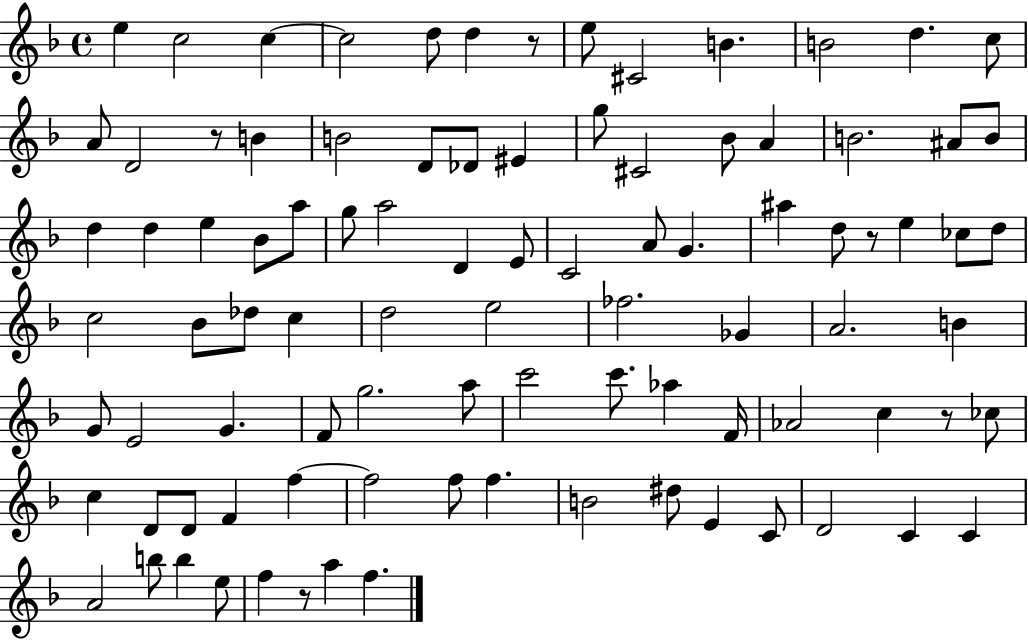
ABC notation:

X:1
T:
M:C
L:1/8
K:F
e2 c4 c2- | c4 d d2 z | e ^C4 =B3 | =B4 d3 c |
A D4 z =B2 | =B4 D _D ^E2 | g ^C4 B A2 | =B6 ^A =B |
d2 d2 e2 B a | g a4 D2 E | C4 A G3 | ^a2 d z e2 _c d |
c4 B _d c2 | d4 e4 | _f6 _G2 | A6 =B2 |
G E4 G3 | F g6 a | c'4 c'3/2 _a2 F/2 | _A4 c2 z _c |
c2 D D F2 f2- | f4 f f3 | =B4 ^d E2 C | D4 C2 C2 |
A4 =b =b2 e | f2 z a2 f3 |]